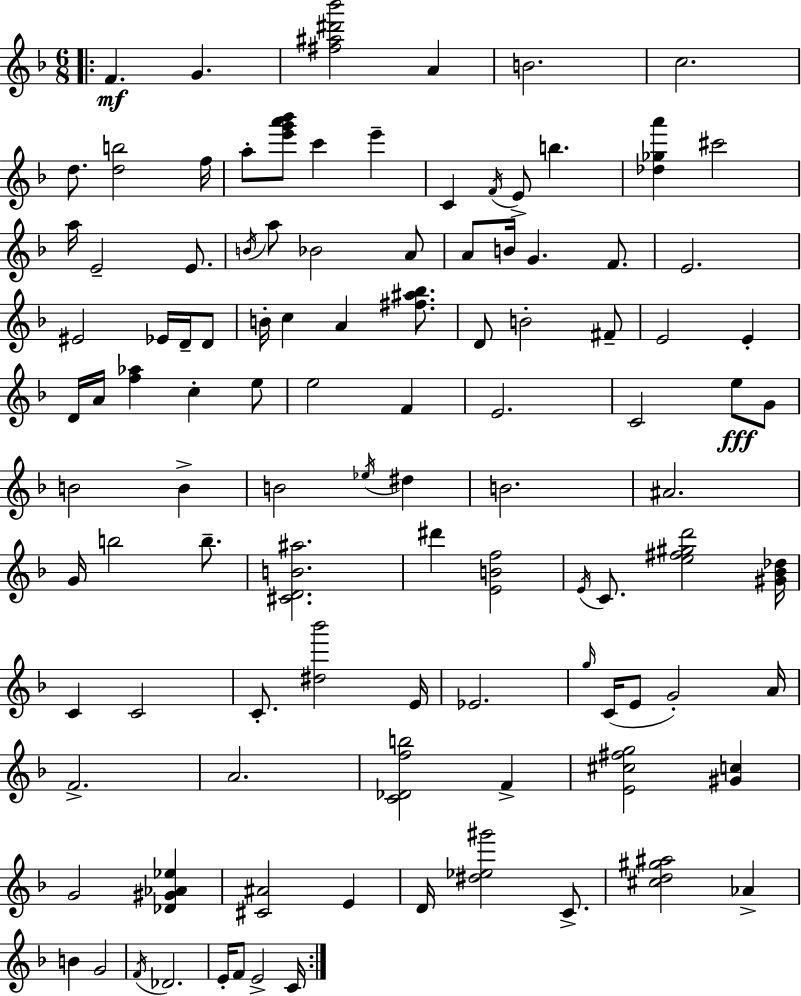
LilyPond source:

{
  \clef treble
  \numericTimeSignature
  \time 6/8
  \key d \minor
  \repeat volta 2 { \bar ".|:" f'4.\mf g'4. | <fis'' ais'' dis''' bes'''>2 a'4 | b'2. | c''2. | \break d''8. <d'' b''>2 f''16 | a''8-. <e''' g''' a''' bes'''>8 c'''4 e'''4-- | c'4 \acciaccatura { f'16 } e'8-> b''4. | <des'' ges'' a'''>4 cis'''2 | \break a''16 e'2-- e'8. | \acciaccatura { b'16 } a''8 bes'2 a'8 | a'8 b'16 g'4. f'8. | e'2. | \break eis'2 ees'16 d'16-- d'8 | b'16-. c''4 a'4 <fis'' ais'' bes''>8. | d'8 b'2-. fis'8-- | e'2 e'4-. | \break d'16 a'16 <f'' aes''>4 c''4-. e''8 | e''2 f'4 | e'2. | c'2 e''8\fff g'8 | \break b'2 b'4-> | b'2 \acciaccatura { ees''16 } dis''4 | b'2. | ais'2. | \break g'16 b''2 b''8.-- | <cis' d' b' ais''>2. | dis'''4 <e' b' f''>2 | \acciaccatura { e'16 } c'8. <e'' fis'' gis'' d'''>2 <gis' bes' des''>16 | \break c'4 c'2 | c'8.-. <dis'' bes'''>2 e'16 | ees'2. | \grace { g''16 } c'16( e'8 g'2-.) a'16 | \break f'2.-> | a'2. | <c' des' f'' b''>2 f'4-> | <e' cis'' fis'' g''>2 <gis' c''>4 | \break g'2 <des' gis' aes' ees''>4 | <cis' ais'>2 e'4 | d'16 <dis'' ees'' gis'''>2 c'8.-> | <cis'' d'' gis'' ais''>2 aes'4-> | \break b'4 g'2 | \acciaccatura { f'16 } des'2. | e'16-. f'8 e'2-> c'16 | }
}